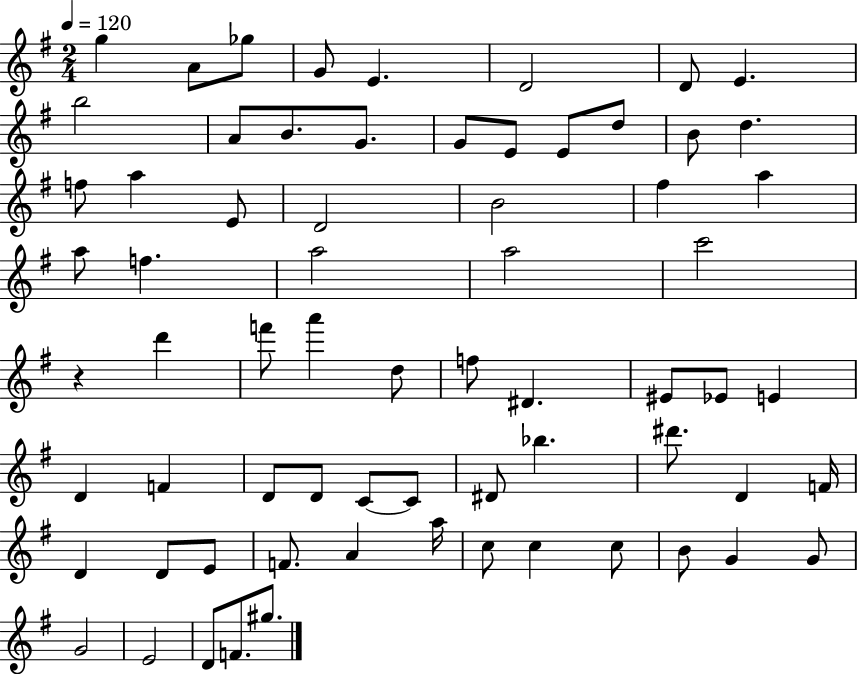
{
  \clef treble
  \numericTimeSignature
  \time 2/4
  \key g \major
  \tempo 4 = 120
  g''4 a'8 ges''8 | g'8 e'4. | d'2 | d'8 e'4. | \break b''2 | a'8 b'8. g'8. | g'8 e'8 e'8 d''8 | b'8 d''4. | \break f''8 a''4 e'8 | d'2 | b'2 | fis''4 a''4 | \break a''8 f''4. | a''2 | a''2 | c'''2 | \break r4 d'''4 | f'''8 a'''4 d''8 | f''8 dis'4. | eis'8 ees'8 e'4 | \break d'4 f'4 | d'8 d'8 c'8~ c'8 | dis'8 bes''4. | dis'''8. d'4 f'16 | \break d'4 d'8 e'8 | f'8. a'4 a''16 | c''8 c''4 c''8 | b'8 g'4 g'8 | \break g'2 | e'2 | d'8 f'8. gis''8. | \bar "|."
}